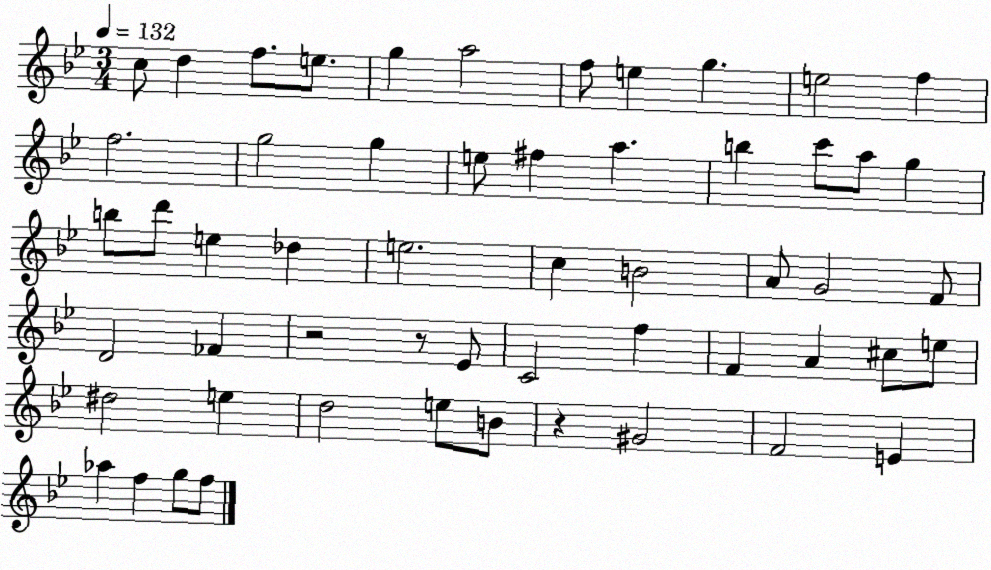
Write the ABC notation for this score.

X:1
T:
M:3/4
L:1/8
Q:1/4=132
K:Bb
c d2 f3/2 =e3/2 | g2 a4 | f =e2 g3 | =e4 f2 |
f6 | g4 g2 | =e ^f2 a3 | =b2 c' a g2 |
=b d' =e2 _d2 | =e6 | c2 =B4 | A G4 F |
D4 _F2 | z4 z E | C4 f2 | F2 A2 ^c =e |
^d4 =e2 | d4 =e =B | z2 ^G4 | F4 =E2 |
_a2 f2 g f |]